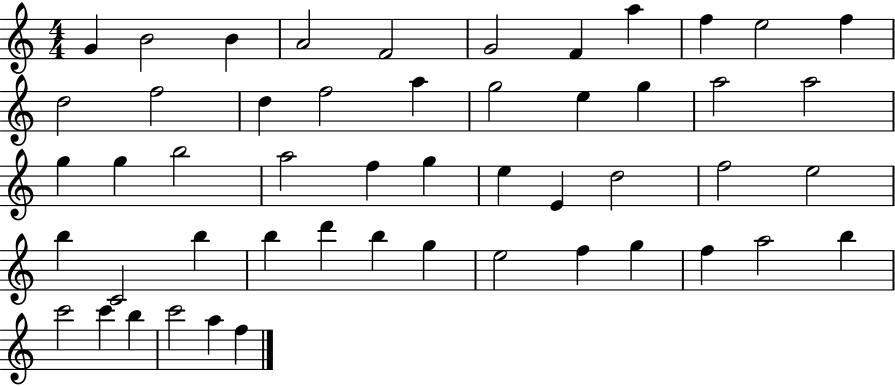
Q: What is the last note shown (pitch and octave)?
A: F5